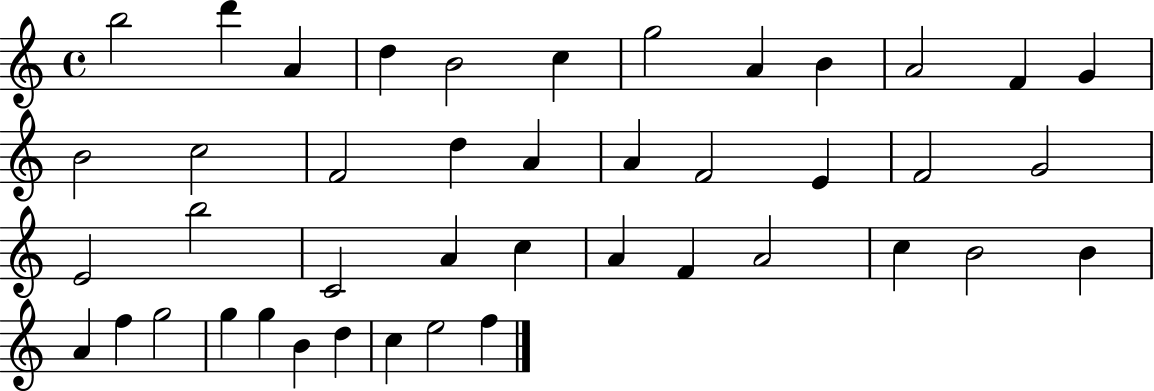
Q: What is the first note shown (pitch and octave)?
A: B5